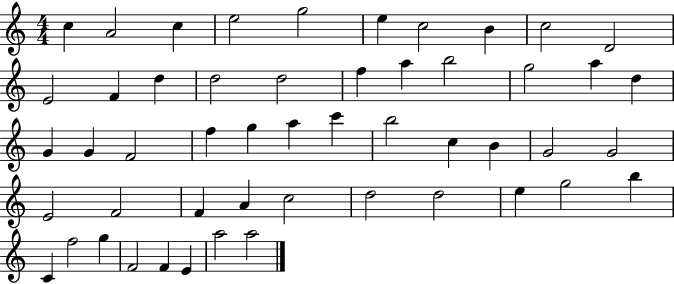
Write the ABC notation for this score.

X:1
T:
M:4/4
L:1/8
K:C
c2 A4 c2 | e4 g4 | e2 c4 B2 | c4 D4 |
E4 F2 d2 | d4 d4 | f2 a2 b4 | g4 a2 d2 |
G2 G2 F4 | f2 g2 a2 c'2 | b4 c2 B2 | G4 G4 |
E4 F4 | F2 A2 c4 | d4 d4 | e2 g4 b2 |
C2 f4 g2 | F4 F2 E2 | a4 a4 |]